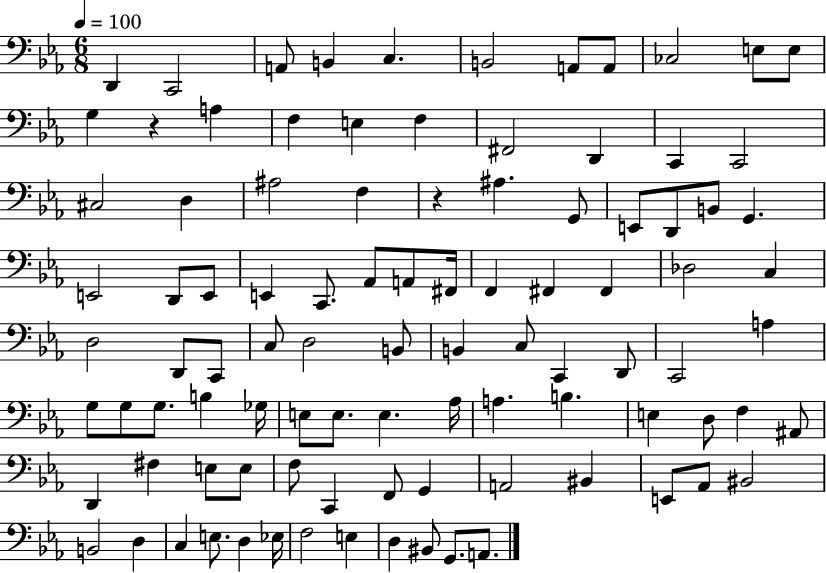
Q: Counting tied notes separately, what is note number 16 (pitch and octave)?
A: F3